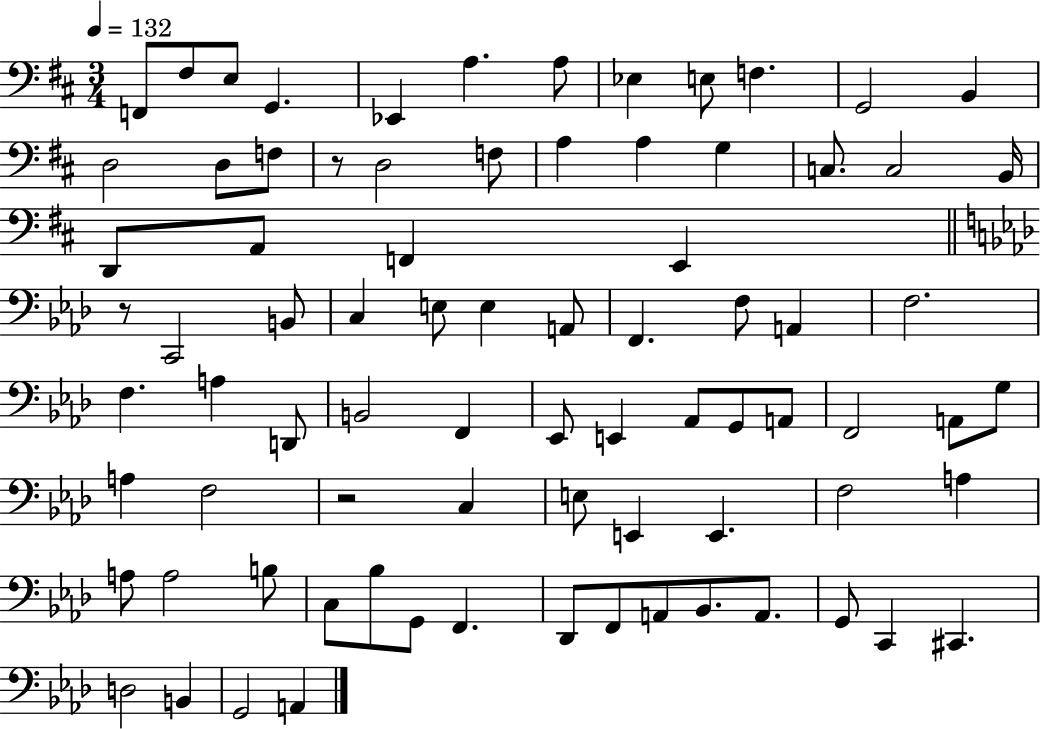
X:1
T:
M:3/4
L:1/8
Q:1/4=132
K:D clef=bass
=F,, ^F, E, G,,3 | _E,,2 A,3 A, | _E,2 =E, =F,3 | G,,4 B,,2 |
D,4 D, =F, | z D,4 =F, | A,2 A,2 G,2 | =C,3/2 =C,4 B,,/2 |
D,, A,, =F,,2 E,,2 ||
K:Fm clef=bass
z C,,4 =B,, | C,2 =E, =E,2 =A,, | F,,3 F, =A,,2 | F,6 |
F,3 =A,2 =D,, | =B,,4 F,,2 | E,, =E,,2 A,, G,, =A,, | F,,4 =A,, G, |
=A,2 F,4 | z4 C,2 | =E, =E,,2 =E,,3 | F,4 =A,2 |
=A, =A,4 =B, | C, B, G,, F,,3 | D,, F,, =A,, B,,3/2 =A,,3/2 | G,, C,,2 ^C,,3 |
=D,4 =B,,2 | G,,4 =A,,2 |]